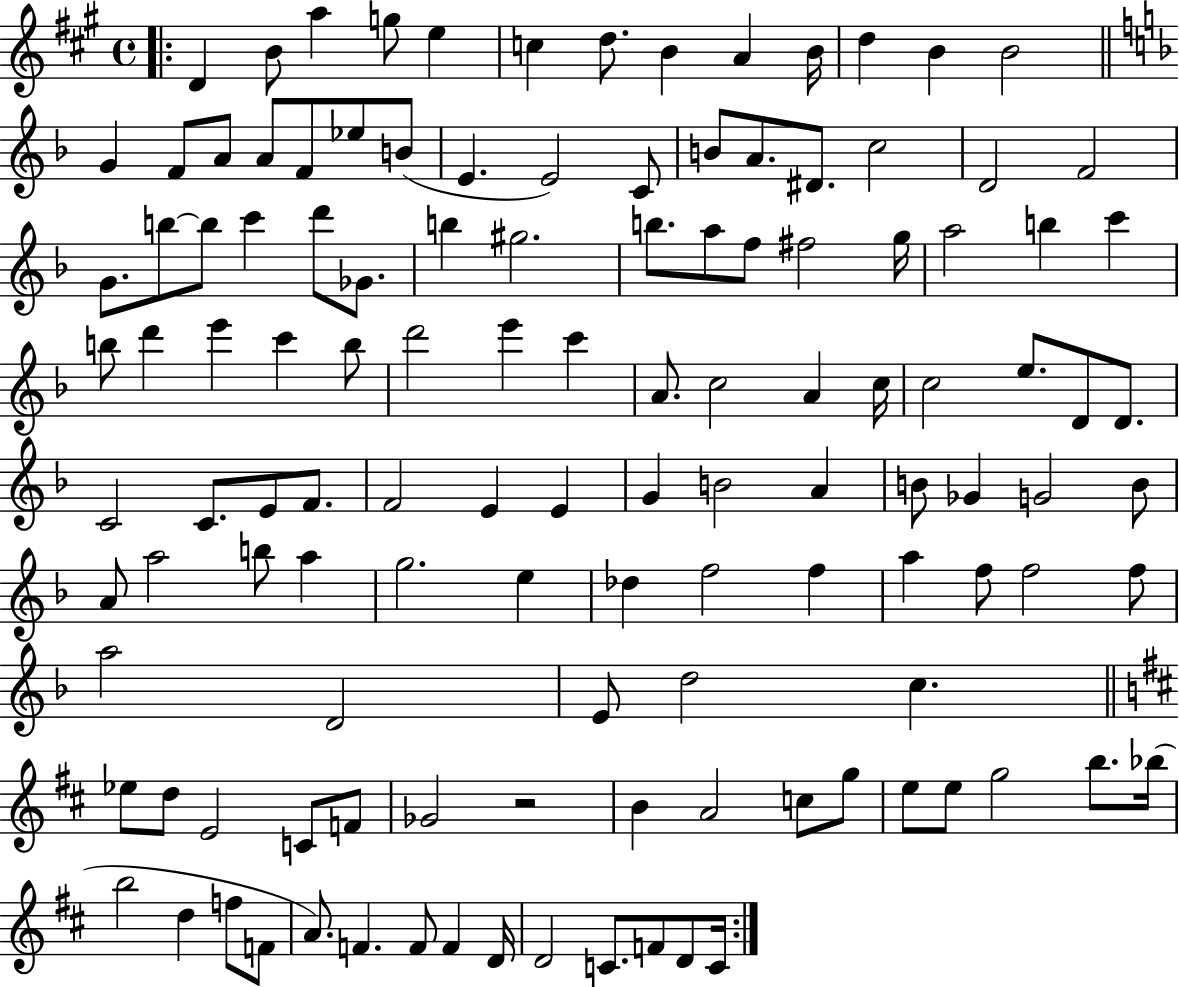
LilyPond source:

{
  \clef treble
  \time 4/4
  \defaultTimeSignature
  \key a \major
  \repeat volta 2 { \bar ".|:" d'4 b'8 a''4 g''8 e''4 | c''4 d''8. b'4 a'4 b'16 | d''4 b'4 b'2 | \bar "||" \break \key f \major g'4 f'8 a'8 a'8 f'8 ees''8 b'8( | e'4. e'2) c'8 | b'8 a'8. dis'8. c''2 | d'2 f'2 | \break g'8. b''8~ b''8 c'''4 d'''8 ges'8. | b''4 gis''2. | b''8. a''8 f''8 fis''2 g''16 | a''2 b''4 c'''4 | \break b''8 d'''4 e'''4 c'''4 b''8 | d'''2 e'''4 c'''4 | a'8. c''2 a'4 c''16 | c''2 e''8. d'8 d'8. | \break c'2 c'8. e'8 f'8. | f'2 e'4 e'4 | g'4 b'2 a'4 | b'8 ges'4 g'2 b'8 | \break a'8 a''2 b''8 a''4 | g''2. e''4 | des''4 f''2 f''4 | a''4 f''8 f''2 f''8 | \break a''2 d'2 | e'8 d''2 c''4. | \bar "||" \break \key b \minor ees''8 d''8 e'2 c'8 f'8 | ges'2 r2 | b'4 a'2 c''8 g''8 | e''8 e''8 g''2 b''8. bes''16( | \break b''2 d''4 f''8 f'8 | a'8.) f'4. f'8 f'4 d'16 | d'2 c'8. f'8 d'8 c'16 | }
}